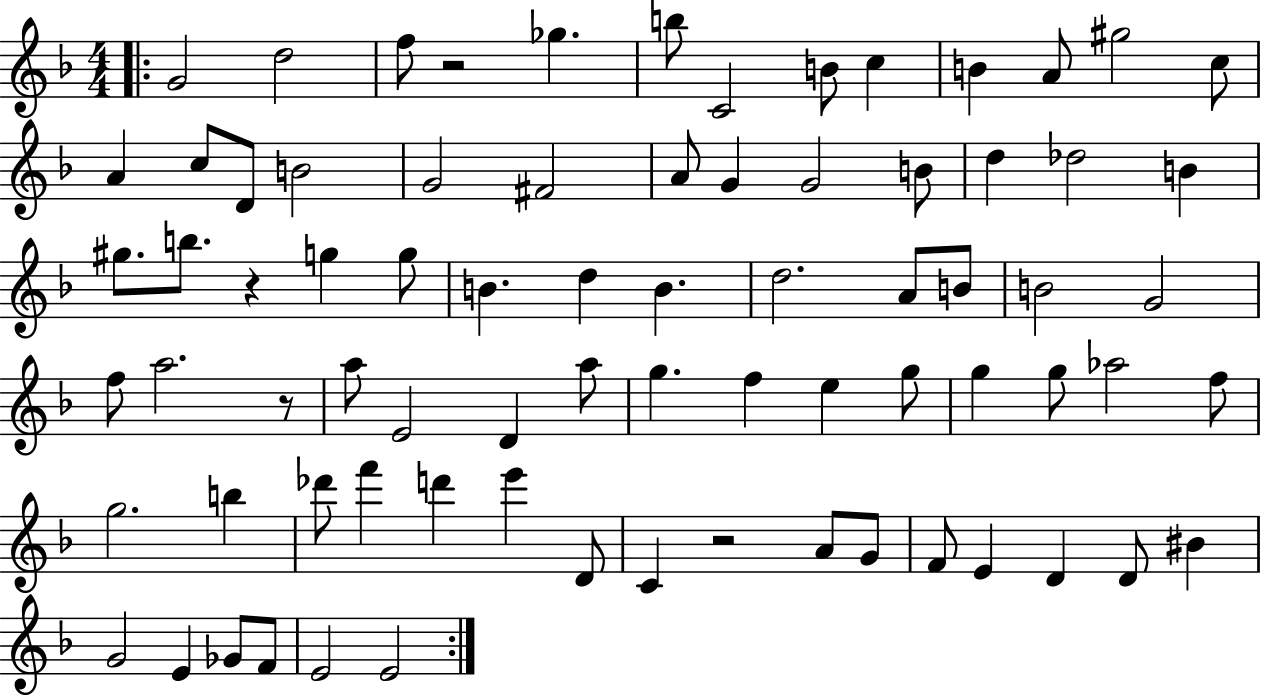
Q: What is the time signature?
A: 4/4